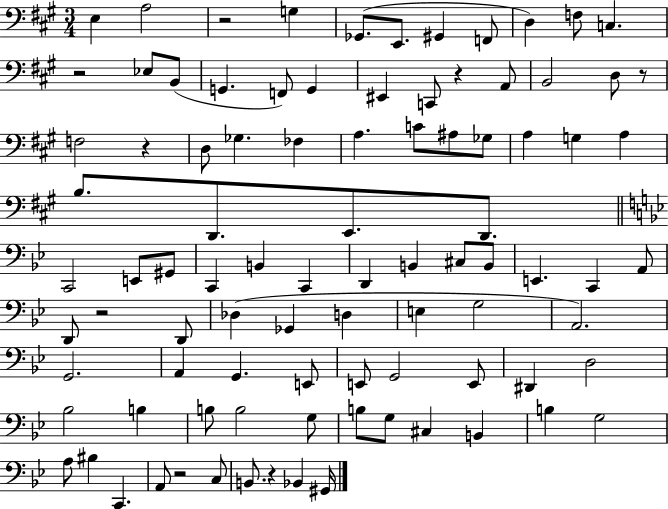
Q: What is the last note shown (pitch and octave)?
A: G#2